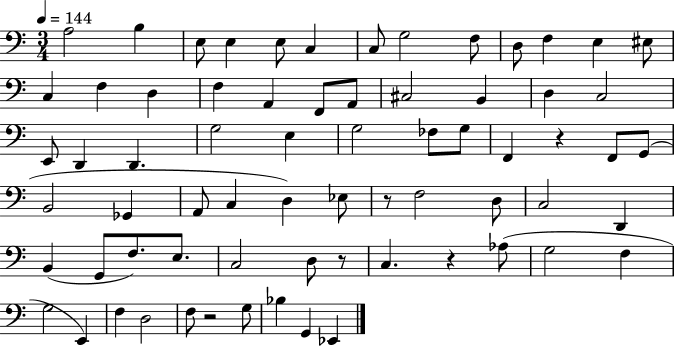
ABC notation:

X:1
T:
M:3/4
L:1/8
Q:1/4=144
K:C clef=bass
A,4 B,2 | E, E,2 E, C,2 | C, G,4 F, | D, F,2 E,2 ^E, |
C,2 F,2 D,2 | F,2 A,,2 F,, A,, | ^C,4 B,,2 | D,2 C,4 |
E,, D,,2 D,,3 | G,4 E,2 | G,4 _F, G, | F,,2 z2 F,, (G,, |
B,,4 _G,,2 | A,, C,2 D,2) _E, | z F,4 D, | C,4 D,,2 |
(B,,2 G,, F,3/2) E,3/2 | C,4 D, z | C,3 z2 (_A, | G,4 F,2 |
G,4 E,,2) | F,2 D,4 | F, z4 G, | _B,2 G,,2 _E,,2 |]